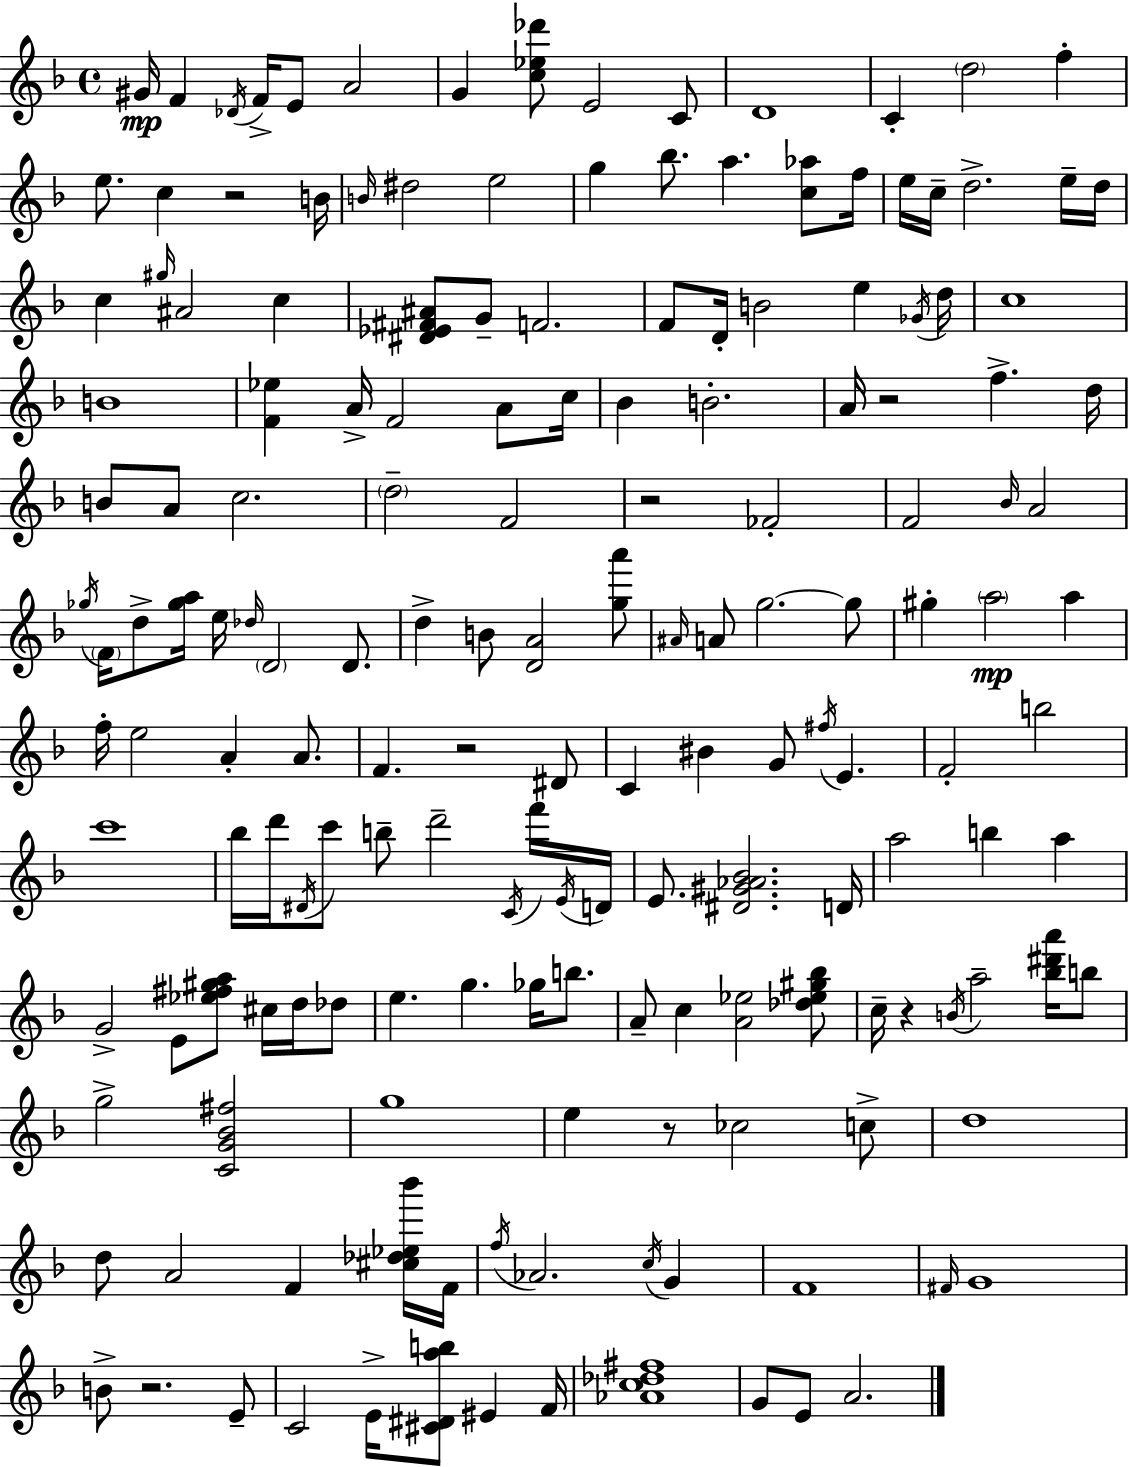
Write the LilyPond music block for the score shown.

{
  \clef treble
  \time 4/4
  \defaultTimeSignature
  \key f \major
  gis'16\mp f'4 \acciaccatura { des'16 } f'16-> e'8 a'2 | g'4 <c'' ees'' des'''>8 e'2 c'8 | d'1 | c'4-. \parenthesize d''2 f''4-. | \break e''8. c''4 r2 b'16 | \grace { b'16 } dis''2 e''2 | g''4 bes''8. a''4. <c'' aes''>8 f''16 | e''16 c''16-- d''2.-> e''16-- d''16 | \break c''4 \grace { gis''16 } ais'2 c''4 | <dis' ees' fis' ais'>8 g'8-- f'2. | f'8 d'16-. b'2 e''4 \acciaccatura { ges'16 } d''16 | c''1 | \break b'1 | <f' ees''>4 a'16-> f'2 a'8 c''16 | bes'4 b'2.-. | a'16 r2 f''4.-> d''16 | \break b'8 a'8 c''2. | \parenthesize d''2-- f'2 | r2 fes'2-. | f'2 \grace { bes'16 } a'2 | \break \acciaccatura { ges''16 } \parenthesize f'16 d''8-> <ges'' a''>16 e''16 \grace { des''16 } \parenthesize d'2 d'8. | d''4-> b'8 <d' a'>2 <g'' a'''>8 | \grace { ais'16 } a'8 g''2.~ g''8 | gis''4-. \parenthesize a''2\mp a''4 | \break f''16-. e''2 a'4-. a'8. | f'4. r2 dis'8 | c'4 bis'4 g'8 \acciaccatura { fis''16 } e'4. | f'2-. b''2 | \break c'''1 | bes''16 d'''16 \acciaccatura { dis'16 } c'''8 b''8-- d'''2-- \acciaccatura { c'16 } f'''16 \acciaccatura { e'16 } d'16 | e'8. <dis' gis' aes' bes'>2. d'16 | a''2 b''4 a''4 | \break g'2-> e'8 <ees'' fis'' gis'' a''>8 cis''16 d''16 des''8 | e''4. g''4. ges''16 b''8. | a'8-- c''4 <a' ees''>2 <des'' ees'' gis'' bes''>8 | c''16-- r4 \acciaccatura { b'16 } a''2-- <bes'' dis''' a'''>16 b''8 | \break g''2-> <c' g' bes' fis''>2 | g''1 | e''4 r8 ces''2 c''8-> | d''1 | \break d''8 a'2 f'4 <cis'' des'' ees'' bes'''>16 f'16 | \acciaccatura { f''16 } aes'2. \acciaccatura { c''16 } g'4 | f'1 | \grace { fis'16 } g'1 | \break b'8-> r2. e'8-- | c'2 e'16-> <cis' dis' a'' b''>8 eis'4 f'16 | <aes' c'' des'' fis''>1 | g'8 e'8 a'2. | \break \bar "|."
}